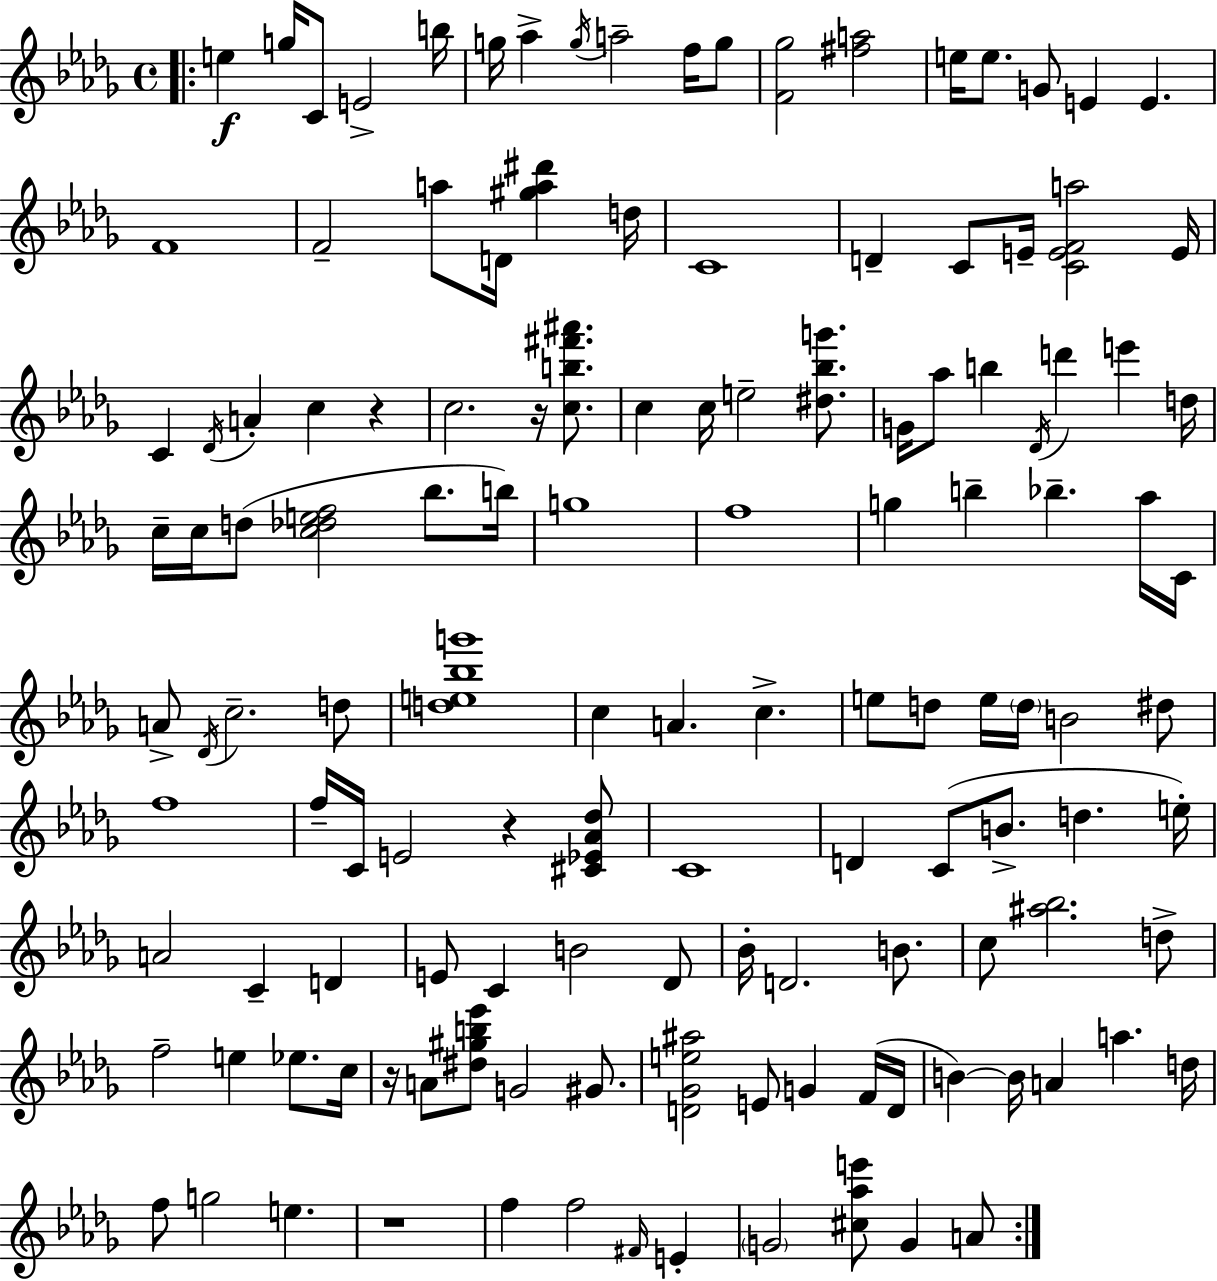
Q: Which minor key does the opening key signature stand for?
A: Bb minor